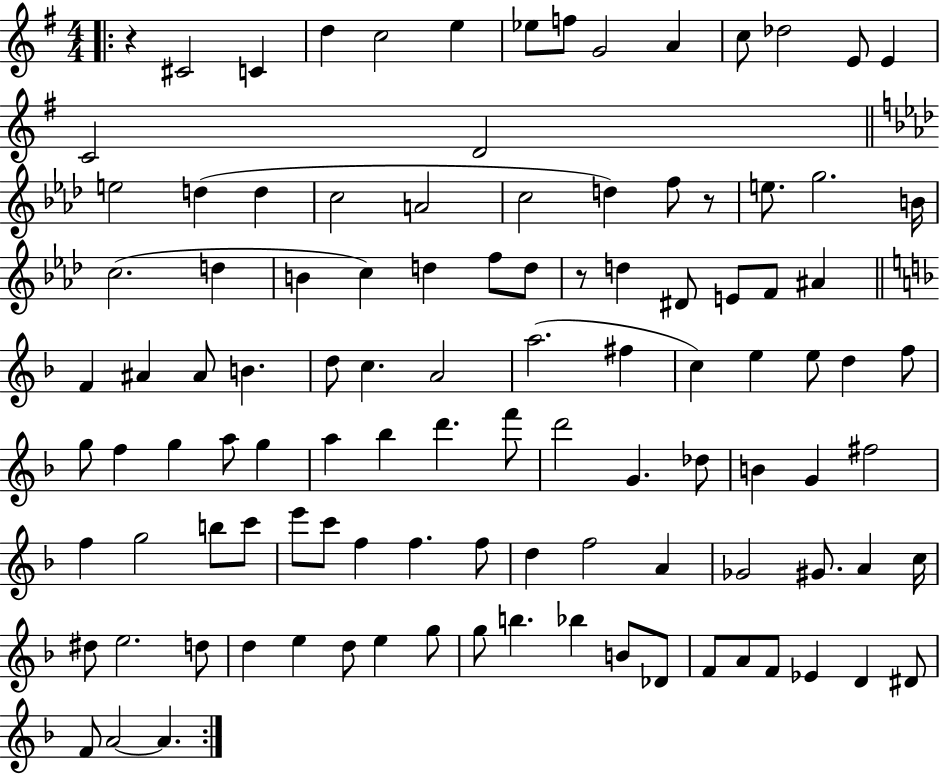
R/q C#4/h C4/q D5/q C5/h E5/q Eb5/e F5/e G4/h A4/q C5/e Db5/h E4/e E4/q C4/h D4/h E5/h D5/q D5/q C5/h A4/h C5/h D5/q F5/e R/e E5/e. G5/h. B4/s C5/h. D5/q B4/q C5/q D5/q F5/e D5/e R/e D5/q D#4/e E4/e F4/e A#4/q F4/q A#4/q A#4/e B4/q. D5/e C5/q. A4/h A5/h. F#5/q C5/q E5/q E5/e D5/q F5/e G5/e F5/q G5/q A5/e G5/q A5/q Bb5/q D6/q. F6/e D6/h G4/q. Db5/e B4/q G4/q F#5/h F5/q G5/h B5/e C6/e E6/e C6/e F5/q F5/q. F5/e D5/q F5/h A4/q Gb4/h G#4/e. A4/q C5/s D#5/e E5/h. D5/e D5/q E5/q D5/e E5/q G5/e G5/e B5/q. Bb5/q B4/e Db4/e F4/e A4/e F4/e Eb4/q D4/q D#4/e F4/e A4/h A4/q.